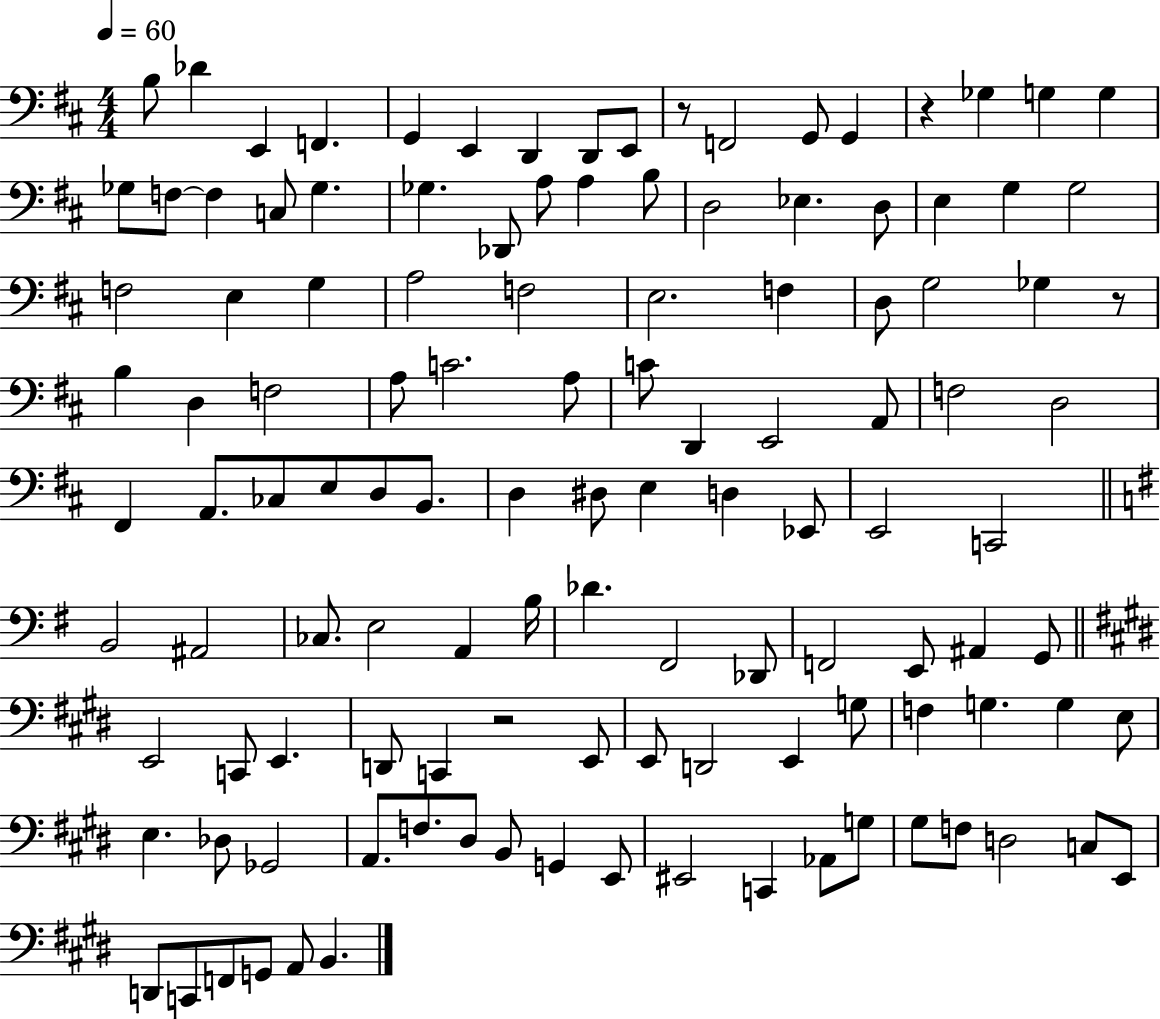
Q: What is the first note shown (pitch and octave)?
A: B3